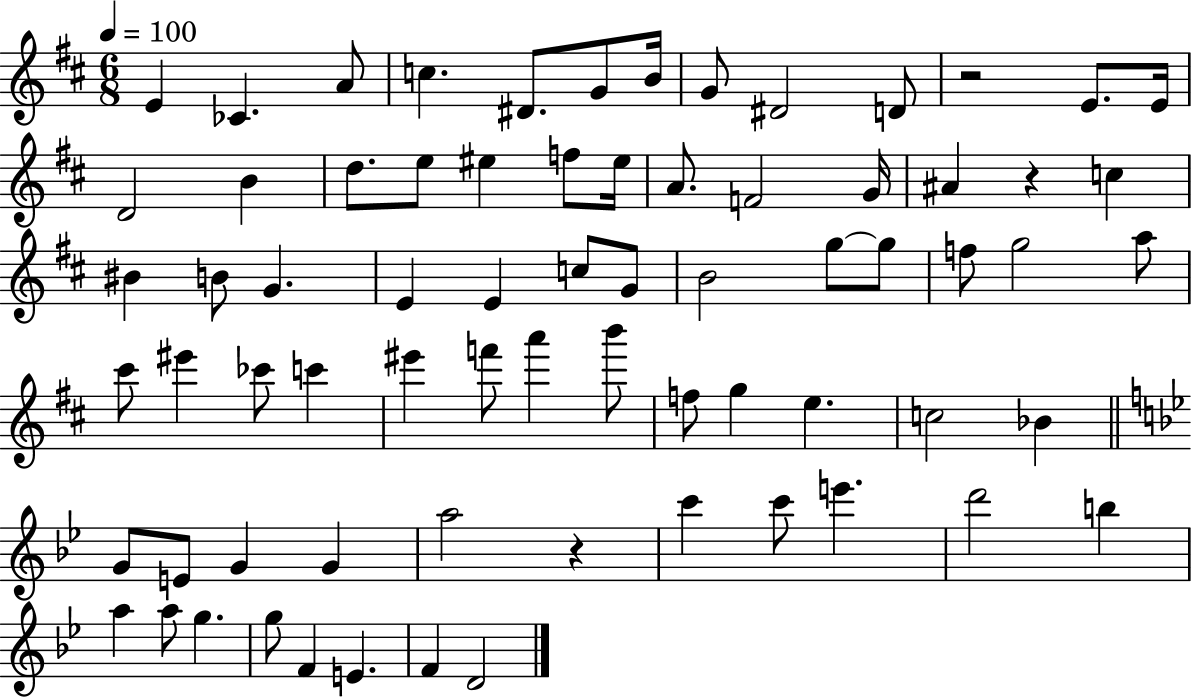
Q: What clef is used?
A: treble